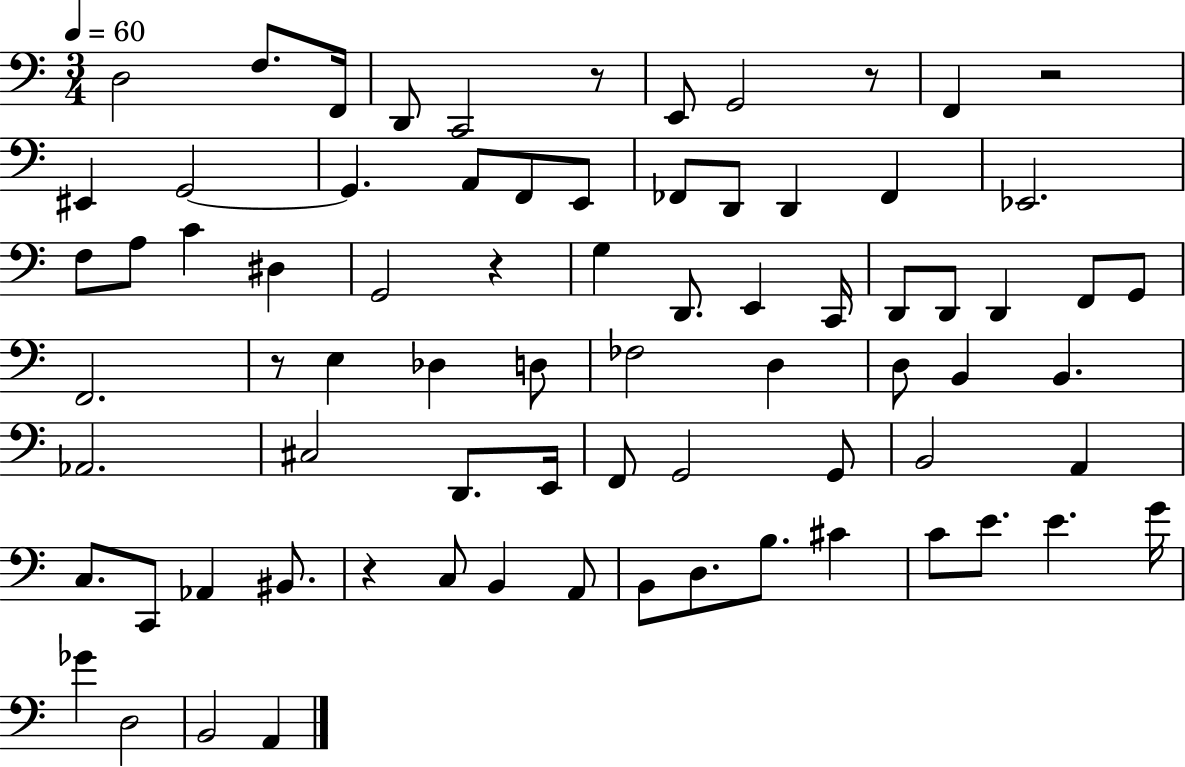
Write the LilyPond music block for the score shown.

{
  \clef bass
  \numericTimeSignature
  \time 3/4
  \key c \major
  \tempo 4 = 60
  d2 f8. f,16 | d,8 c,2 r8 | e,8 g,2 r8 | f,4 r2 | \break eis,4 g,2~ | g,4. a,8 f,8 e,8 | fes,8 d,8 d,4 fes,4 | ees,2. | \break f8 a8 c'4 dis4 | g,2 r4 | g4 d,8. e,4 c,16 | d,8 d,8 d,4 f,8 g,8 | \break f,2. | r8 e4 des4 d8 | fes2 d4 | d8 b,4 b,4. | \break aes,2. | cis2 d,8. e,16 | f,8 g,2 g,8 | b,2 a,4 | \break c8. c,8 aes,4 bis,8. | r4 c8 b,4 a,8 | b,8 d8. b8. cis'4 | c'8 e'8. e'4. g'16 | \break ges'4 d2 | b,2 a,4 | \bar "|."
}